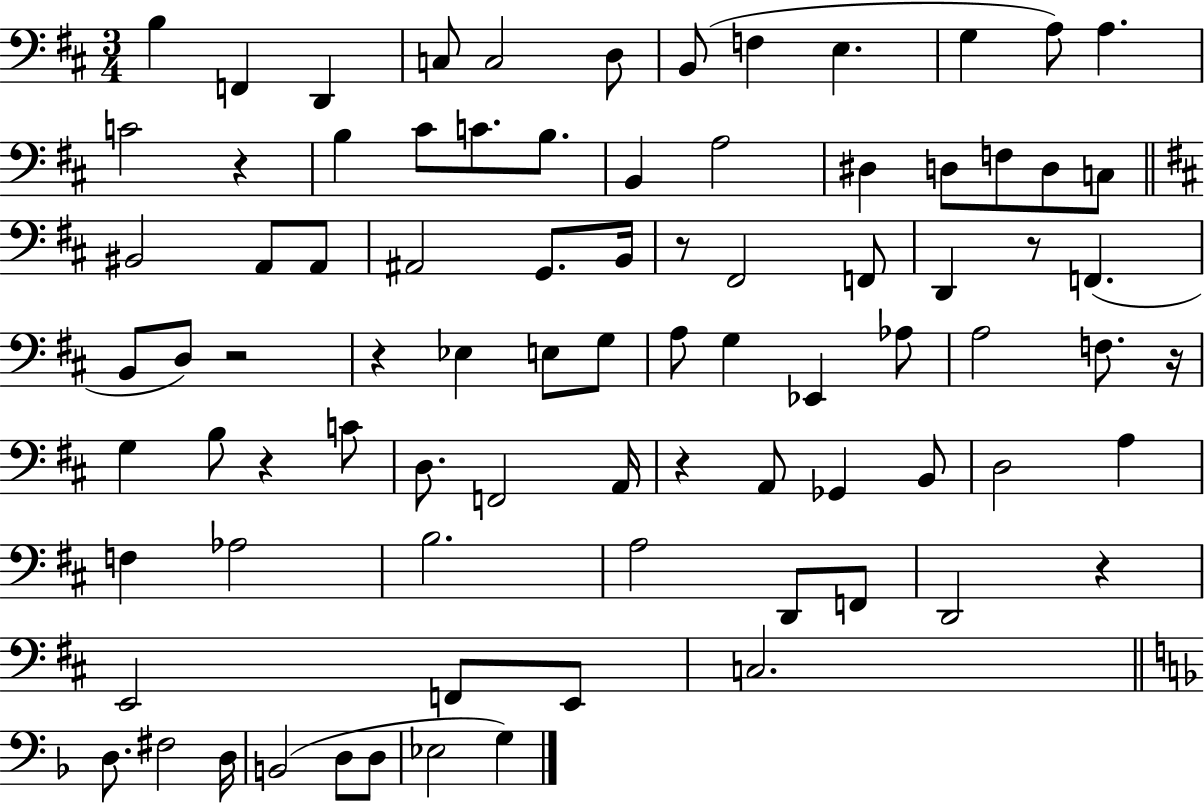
B3/q F2/q D2/q C3/e C3/h D3/e B2/e F3/q E3/q. G3/q A3/e A3/q. C4/h R/q B3/q C#4/e C4/e. B3/e. B2/q A3/h D#3/q D3/e F3/e D3/e C3/e B#2/h A2/e A2/e A#2/h G2/e. B2/s R/e F#2/h F2/e D2/q R/e F2/q. B2/e D3/e R/h R/q Eb3/q E3/e G3/e A3/e G3/q Eb2/q Ab3/e A3/h F3/e. R/s G3/q B3/e R/q C4/e D3/e. F2/h A2/s R/q A2/e Gb2/q B2/e D3/h A3/q F3/q Ab3/h B3/h. A3/h D2/e F2/e D2/h R/q E2/h F2/e E2/e C3/h. D3/e. F#3/h D3/s B2/h D3/e D3/e Eb3/h G3/q